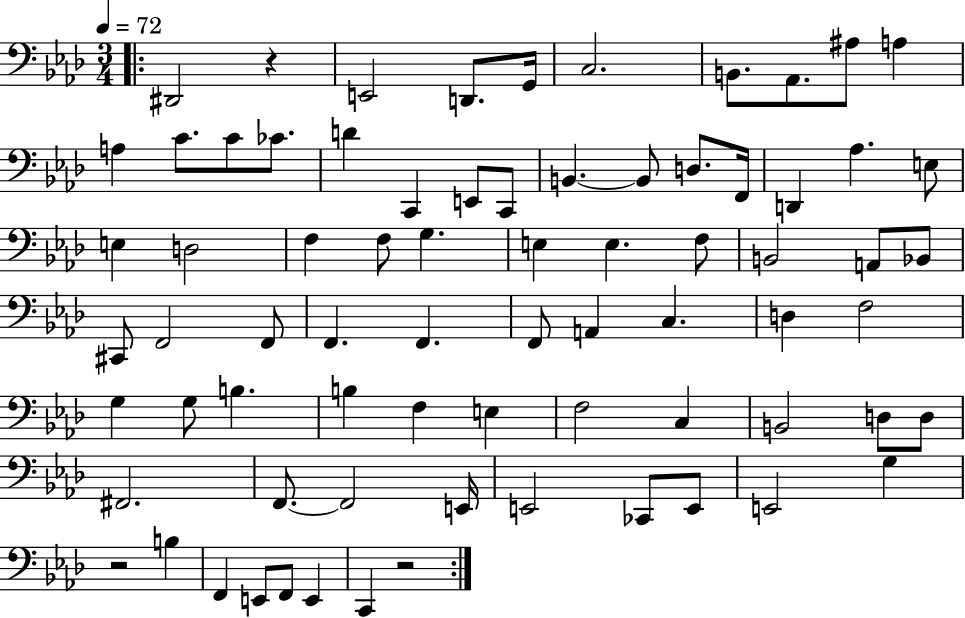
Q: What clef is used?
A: bass